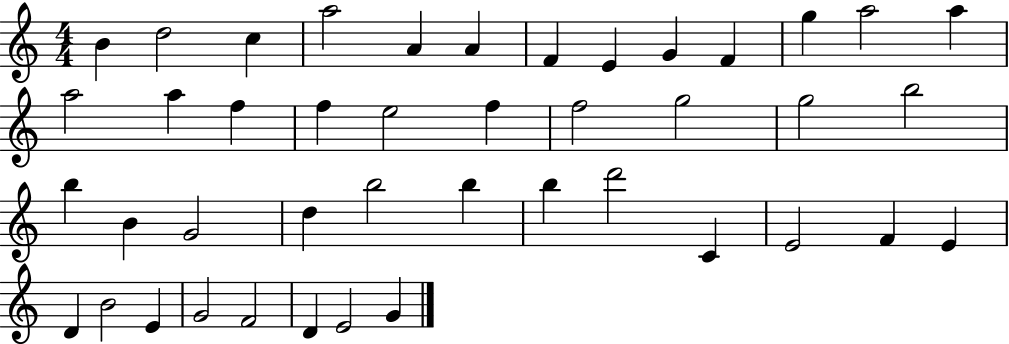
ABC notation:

X:1
T:
M:4/4
L:1/8
K:C
B2 d4 c2 | a4 A2 A2 | F2 E2 G2 F2 | g2 a4 a2 |
a4 a2 f2 | f2 e4 f2 | f4 g4 | g4 b4 |
b2 B2 G4 | d2 b4 b2 | b2 d'4 C2 | E4 F2 E2 |
D2 B4 E2 | G4 F4 | D2 E4 G2 |]